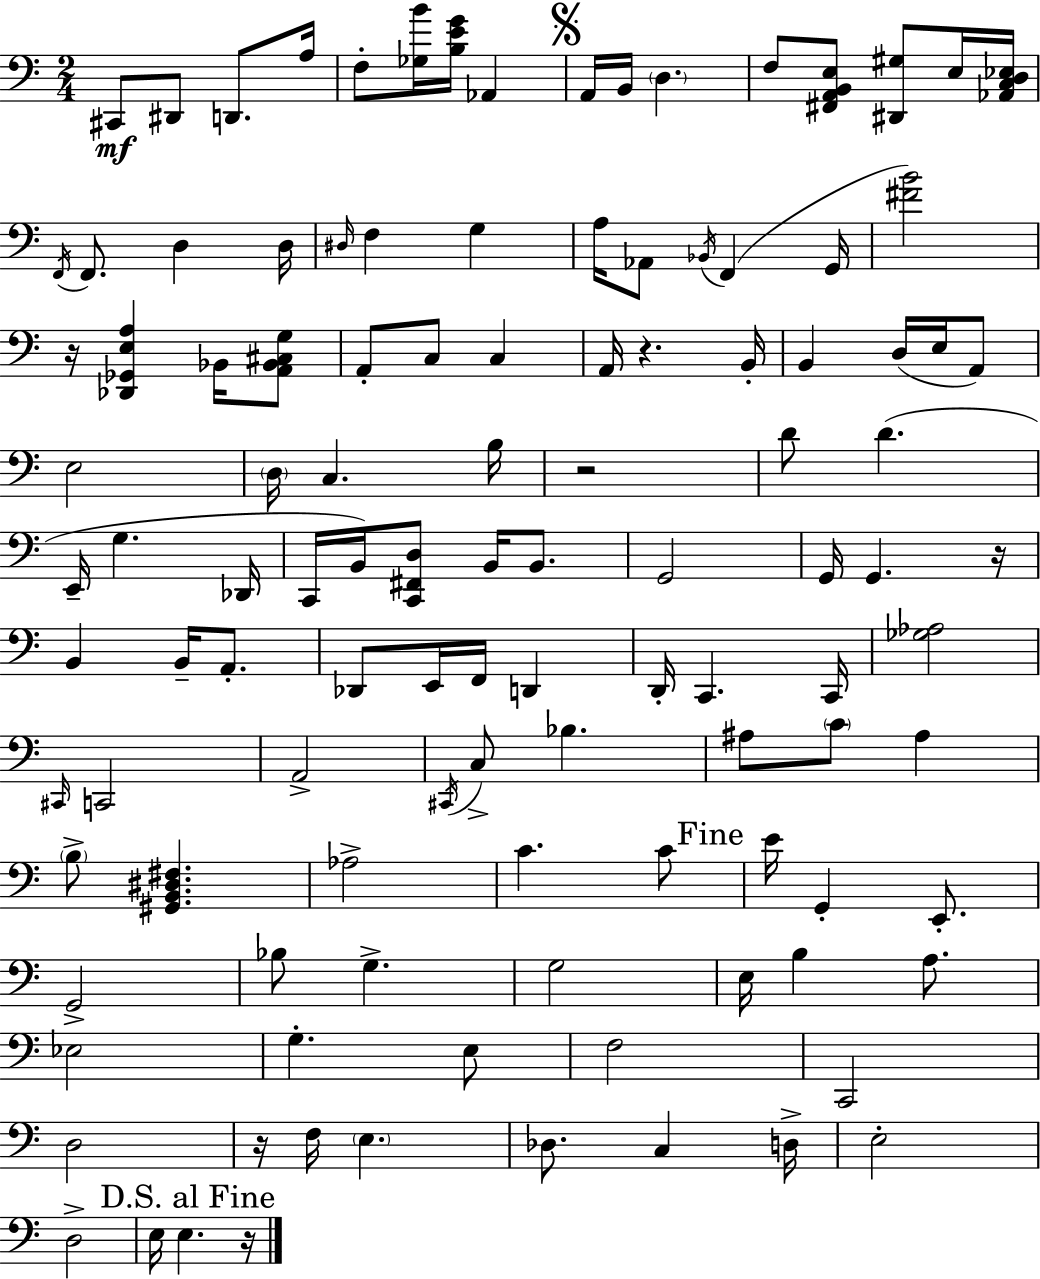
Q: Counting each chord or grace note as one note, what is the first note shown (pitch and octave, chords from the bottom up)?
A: C#2